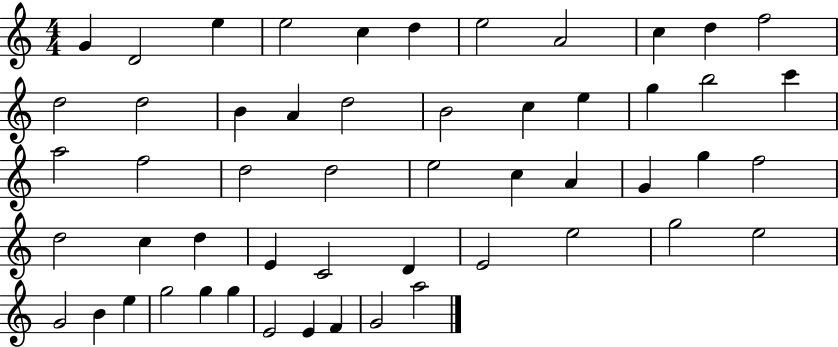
G4/q D4/h E5/q E5/h C5/q D5/q E5/h A4/h C5/q D5/q F5/h D5/h D5/h B4/q A4/q D5/h B4/h C5/q E5/q G5/q B5/h C6/q A5/h F5/h D5/h D5/h E5/h C5/q A4/q G4/q G5/q F5/h D5/h C5/q D5/q E4/q C4/h D4/q E4/h E5/h G5/h E5/h G4/h B4/q E5/q G5/h G5/q G5/q E4/h E4/q F4/q G4/h A5/h